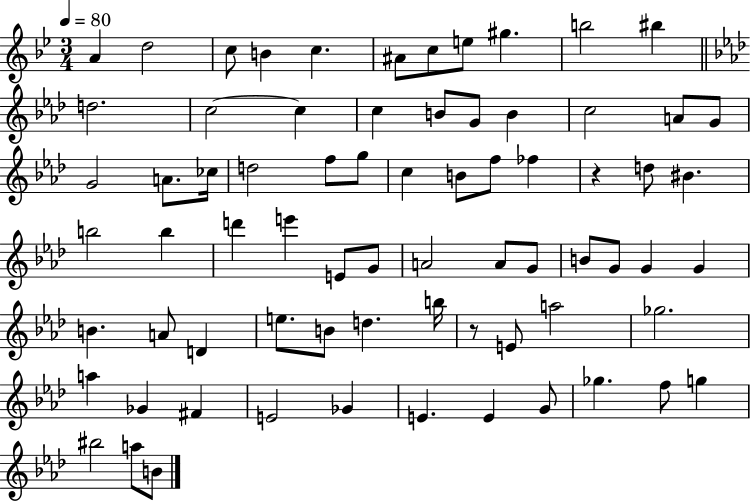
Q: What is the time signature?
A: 3/4